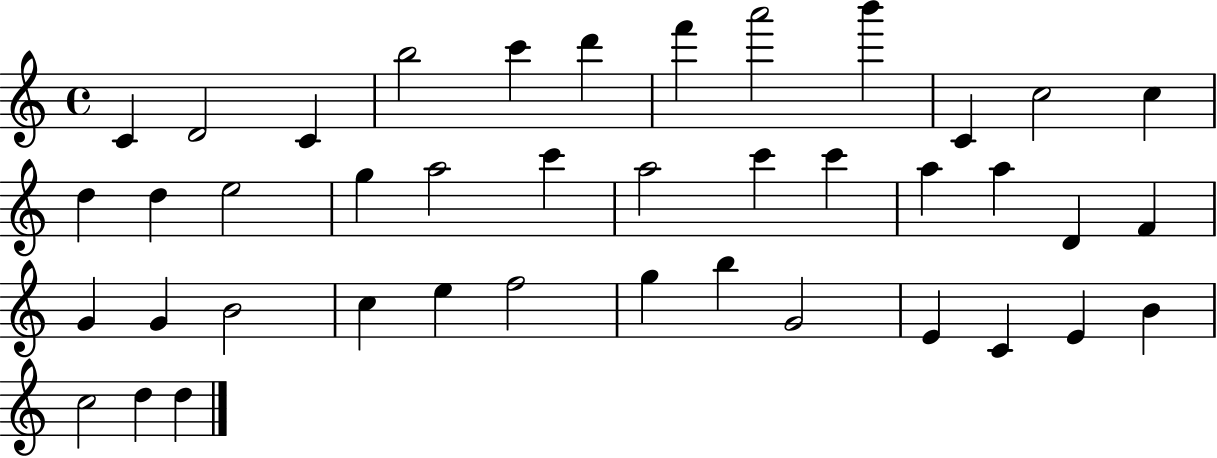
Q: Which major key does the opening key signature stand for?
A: C major